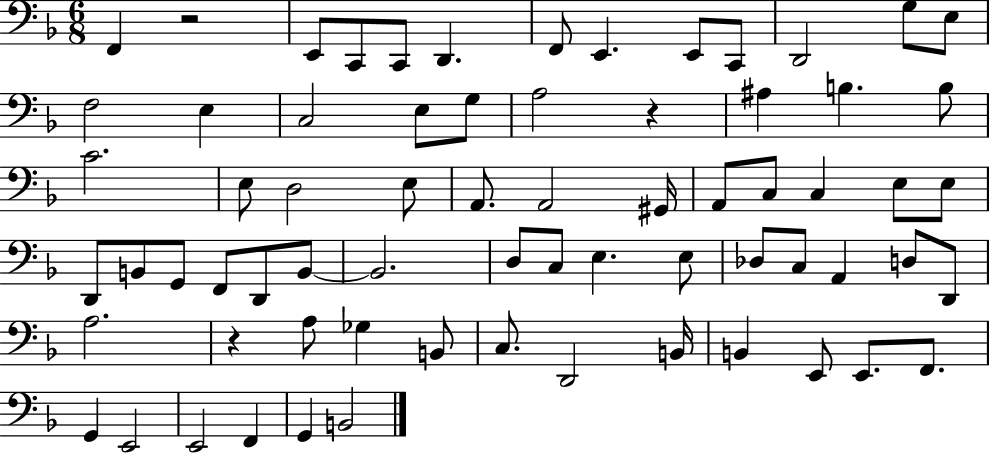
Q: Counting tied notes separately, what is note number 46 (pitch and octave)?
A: C3